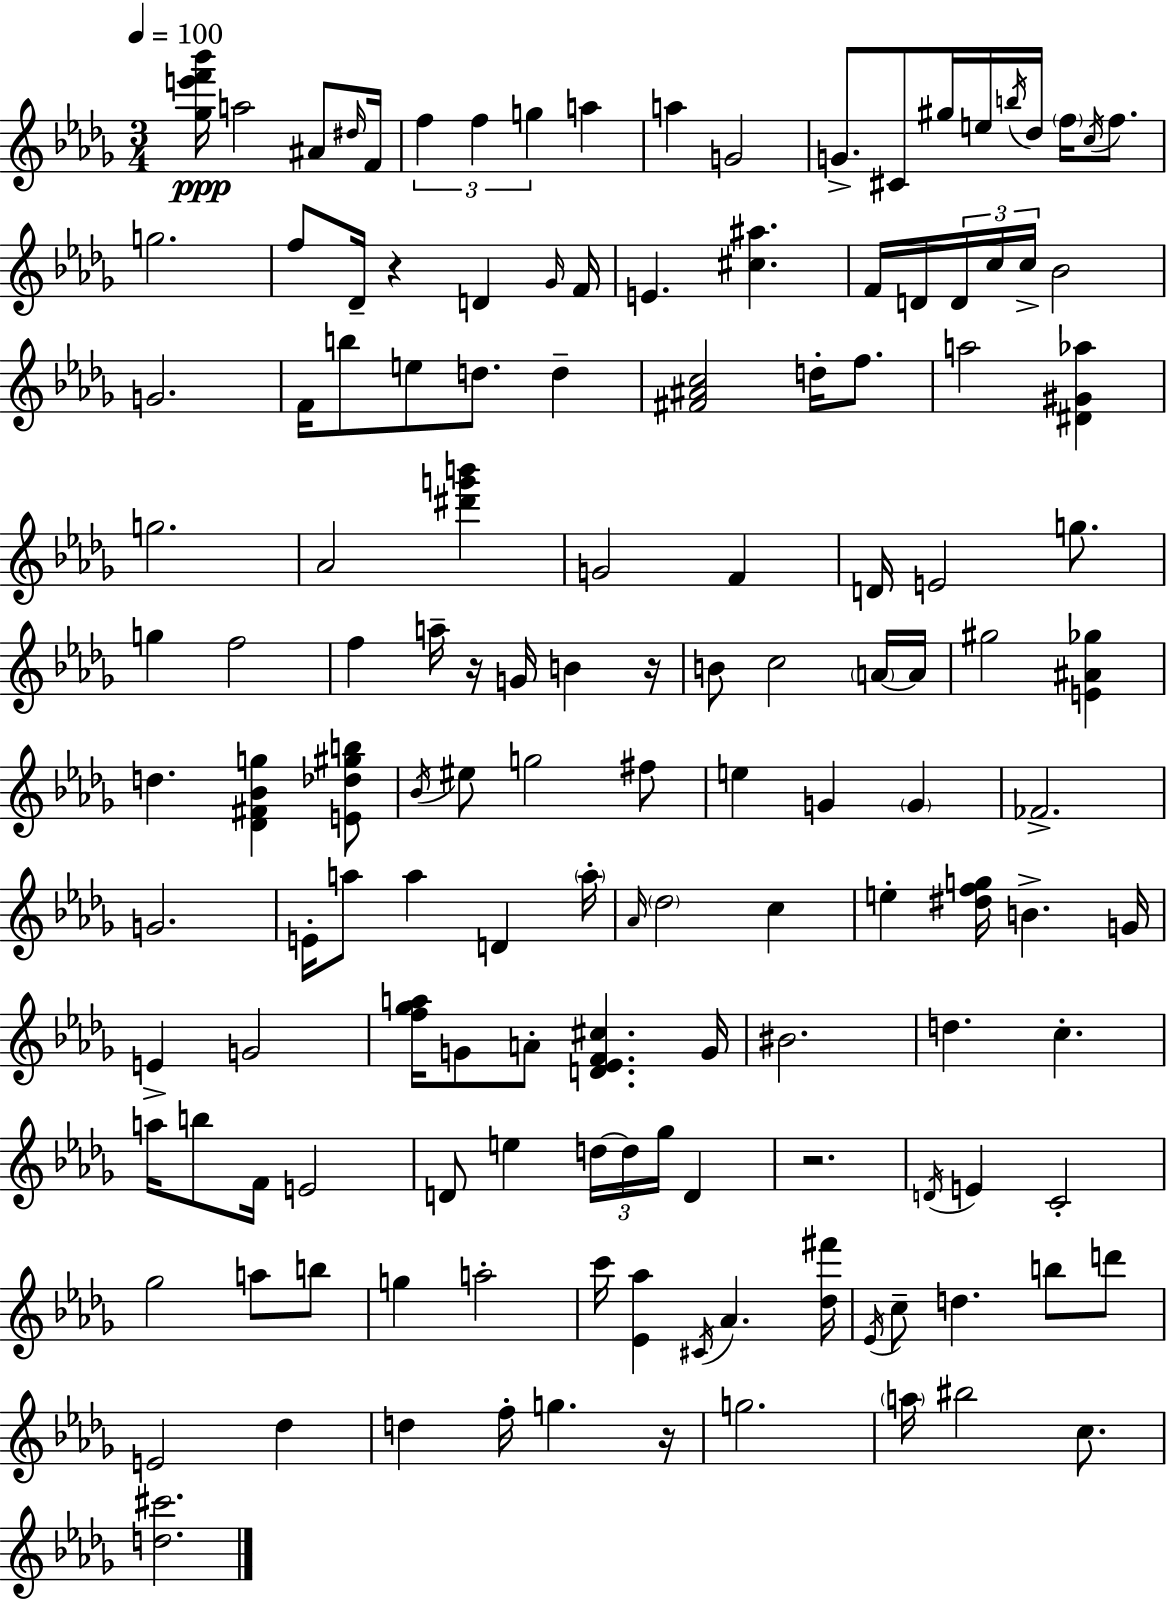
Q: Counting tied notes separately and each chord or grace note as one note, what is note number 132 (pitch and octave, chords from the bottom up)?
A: G5